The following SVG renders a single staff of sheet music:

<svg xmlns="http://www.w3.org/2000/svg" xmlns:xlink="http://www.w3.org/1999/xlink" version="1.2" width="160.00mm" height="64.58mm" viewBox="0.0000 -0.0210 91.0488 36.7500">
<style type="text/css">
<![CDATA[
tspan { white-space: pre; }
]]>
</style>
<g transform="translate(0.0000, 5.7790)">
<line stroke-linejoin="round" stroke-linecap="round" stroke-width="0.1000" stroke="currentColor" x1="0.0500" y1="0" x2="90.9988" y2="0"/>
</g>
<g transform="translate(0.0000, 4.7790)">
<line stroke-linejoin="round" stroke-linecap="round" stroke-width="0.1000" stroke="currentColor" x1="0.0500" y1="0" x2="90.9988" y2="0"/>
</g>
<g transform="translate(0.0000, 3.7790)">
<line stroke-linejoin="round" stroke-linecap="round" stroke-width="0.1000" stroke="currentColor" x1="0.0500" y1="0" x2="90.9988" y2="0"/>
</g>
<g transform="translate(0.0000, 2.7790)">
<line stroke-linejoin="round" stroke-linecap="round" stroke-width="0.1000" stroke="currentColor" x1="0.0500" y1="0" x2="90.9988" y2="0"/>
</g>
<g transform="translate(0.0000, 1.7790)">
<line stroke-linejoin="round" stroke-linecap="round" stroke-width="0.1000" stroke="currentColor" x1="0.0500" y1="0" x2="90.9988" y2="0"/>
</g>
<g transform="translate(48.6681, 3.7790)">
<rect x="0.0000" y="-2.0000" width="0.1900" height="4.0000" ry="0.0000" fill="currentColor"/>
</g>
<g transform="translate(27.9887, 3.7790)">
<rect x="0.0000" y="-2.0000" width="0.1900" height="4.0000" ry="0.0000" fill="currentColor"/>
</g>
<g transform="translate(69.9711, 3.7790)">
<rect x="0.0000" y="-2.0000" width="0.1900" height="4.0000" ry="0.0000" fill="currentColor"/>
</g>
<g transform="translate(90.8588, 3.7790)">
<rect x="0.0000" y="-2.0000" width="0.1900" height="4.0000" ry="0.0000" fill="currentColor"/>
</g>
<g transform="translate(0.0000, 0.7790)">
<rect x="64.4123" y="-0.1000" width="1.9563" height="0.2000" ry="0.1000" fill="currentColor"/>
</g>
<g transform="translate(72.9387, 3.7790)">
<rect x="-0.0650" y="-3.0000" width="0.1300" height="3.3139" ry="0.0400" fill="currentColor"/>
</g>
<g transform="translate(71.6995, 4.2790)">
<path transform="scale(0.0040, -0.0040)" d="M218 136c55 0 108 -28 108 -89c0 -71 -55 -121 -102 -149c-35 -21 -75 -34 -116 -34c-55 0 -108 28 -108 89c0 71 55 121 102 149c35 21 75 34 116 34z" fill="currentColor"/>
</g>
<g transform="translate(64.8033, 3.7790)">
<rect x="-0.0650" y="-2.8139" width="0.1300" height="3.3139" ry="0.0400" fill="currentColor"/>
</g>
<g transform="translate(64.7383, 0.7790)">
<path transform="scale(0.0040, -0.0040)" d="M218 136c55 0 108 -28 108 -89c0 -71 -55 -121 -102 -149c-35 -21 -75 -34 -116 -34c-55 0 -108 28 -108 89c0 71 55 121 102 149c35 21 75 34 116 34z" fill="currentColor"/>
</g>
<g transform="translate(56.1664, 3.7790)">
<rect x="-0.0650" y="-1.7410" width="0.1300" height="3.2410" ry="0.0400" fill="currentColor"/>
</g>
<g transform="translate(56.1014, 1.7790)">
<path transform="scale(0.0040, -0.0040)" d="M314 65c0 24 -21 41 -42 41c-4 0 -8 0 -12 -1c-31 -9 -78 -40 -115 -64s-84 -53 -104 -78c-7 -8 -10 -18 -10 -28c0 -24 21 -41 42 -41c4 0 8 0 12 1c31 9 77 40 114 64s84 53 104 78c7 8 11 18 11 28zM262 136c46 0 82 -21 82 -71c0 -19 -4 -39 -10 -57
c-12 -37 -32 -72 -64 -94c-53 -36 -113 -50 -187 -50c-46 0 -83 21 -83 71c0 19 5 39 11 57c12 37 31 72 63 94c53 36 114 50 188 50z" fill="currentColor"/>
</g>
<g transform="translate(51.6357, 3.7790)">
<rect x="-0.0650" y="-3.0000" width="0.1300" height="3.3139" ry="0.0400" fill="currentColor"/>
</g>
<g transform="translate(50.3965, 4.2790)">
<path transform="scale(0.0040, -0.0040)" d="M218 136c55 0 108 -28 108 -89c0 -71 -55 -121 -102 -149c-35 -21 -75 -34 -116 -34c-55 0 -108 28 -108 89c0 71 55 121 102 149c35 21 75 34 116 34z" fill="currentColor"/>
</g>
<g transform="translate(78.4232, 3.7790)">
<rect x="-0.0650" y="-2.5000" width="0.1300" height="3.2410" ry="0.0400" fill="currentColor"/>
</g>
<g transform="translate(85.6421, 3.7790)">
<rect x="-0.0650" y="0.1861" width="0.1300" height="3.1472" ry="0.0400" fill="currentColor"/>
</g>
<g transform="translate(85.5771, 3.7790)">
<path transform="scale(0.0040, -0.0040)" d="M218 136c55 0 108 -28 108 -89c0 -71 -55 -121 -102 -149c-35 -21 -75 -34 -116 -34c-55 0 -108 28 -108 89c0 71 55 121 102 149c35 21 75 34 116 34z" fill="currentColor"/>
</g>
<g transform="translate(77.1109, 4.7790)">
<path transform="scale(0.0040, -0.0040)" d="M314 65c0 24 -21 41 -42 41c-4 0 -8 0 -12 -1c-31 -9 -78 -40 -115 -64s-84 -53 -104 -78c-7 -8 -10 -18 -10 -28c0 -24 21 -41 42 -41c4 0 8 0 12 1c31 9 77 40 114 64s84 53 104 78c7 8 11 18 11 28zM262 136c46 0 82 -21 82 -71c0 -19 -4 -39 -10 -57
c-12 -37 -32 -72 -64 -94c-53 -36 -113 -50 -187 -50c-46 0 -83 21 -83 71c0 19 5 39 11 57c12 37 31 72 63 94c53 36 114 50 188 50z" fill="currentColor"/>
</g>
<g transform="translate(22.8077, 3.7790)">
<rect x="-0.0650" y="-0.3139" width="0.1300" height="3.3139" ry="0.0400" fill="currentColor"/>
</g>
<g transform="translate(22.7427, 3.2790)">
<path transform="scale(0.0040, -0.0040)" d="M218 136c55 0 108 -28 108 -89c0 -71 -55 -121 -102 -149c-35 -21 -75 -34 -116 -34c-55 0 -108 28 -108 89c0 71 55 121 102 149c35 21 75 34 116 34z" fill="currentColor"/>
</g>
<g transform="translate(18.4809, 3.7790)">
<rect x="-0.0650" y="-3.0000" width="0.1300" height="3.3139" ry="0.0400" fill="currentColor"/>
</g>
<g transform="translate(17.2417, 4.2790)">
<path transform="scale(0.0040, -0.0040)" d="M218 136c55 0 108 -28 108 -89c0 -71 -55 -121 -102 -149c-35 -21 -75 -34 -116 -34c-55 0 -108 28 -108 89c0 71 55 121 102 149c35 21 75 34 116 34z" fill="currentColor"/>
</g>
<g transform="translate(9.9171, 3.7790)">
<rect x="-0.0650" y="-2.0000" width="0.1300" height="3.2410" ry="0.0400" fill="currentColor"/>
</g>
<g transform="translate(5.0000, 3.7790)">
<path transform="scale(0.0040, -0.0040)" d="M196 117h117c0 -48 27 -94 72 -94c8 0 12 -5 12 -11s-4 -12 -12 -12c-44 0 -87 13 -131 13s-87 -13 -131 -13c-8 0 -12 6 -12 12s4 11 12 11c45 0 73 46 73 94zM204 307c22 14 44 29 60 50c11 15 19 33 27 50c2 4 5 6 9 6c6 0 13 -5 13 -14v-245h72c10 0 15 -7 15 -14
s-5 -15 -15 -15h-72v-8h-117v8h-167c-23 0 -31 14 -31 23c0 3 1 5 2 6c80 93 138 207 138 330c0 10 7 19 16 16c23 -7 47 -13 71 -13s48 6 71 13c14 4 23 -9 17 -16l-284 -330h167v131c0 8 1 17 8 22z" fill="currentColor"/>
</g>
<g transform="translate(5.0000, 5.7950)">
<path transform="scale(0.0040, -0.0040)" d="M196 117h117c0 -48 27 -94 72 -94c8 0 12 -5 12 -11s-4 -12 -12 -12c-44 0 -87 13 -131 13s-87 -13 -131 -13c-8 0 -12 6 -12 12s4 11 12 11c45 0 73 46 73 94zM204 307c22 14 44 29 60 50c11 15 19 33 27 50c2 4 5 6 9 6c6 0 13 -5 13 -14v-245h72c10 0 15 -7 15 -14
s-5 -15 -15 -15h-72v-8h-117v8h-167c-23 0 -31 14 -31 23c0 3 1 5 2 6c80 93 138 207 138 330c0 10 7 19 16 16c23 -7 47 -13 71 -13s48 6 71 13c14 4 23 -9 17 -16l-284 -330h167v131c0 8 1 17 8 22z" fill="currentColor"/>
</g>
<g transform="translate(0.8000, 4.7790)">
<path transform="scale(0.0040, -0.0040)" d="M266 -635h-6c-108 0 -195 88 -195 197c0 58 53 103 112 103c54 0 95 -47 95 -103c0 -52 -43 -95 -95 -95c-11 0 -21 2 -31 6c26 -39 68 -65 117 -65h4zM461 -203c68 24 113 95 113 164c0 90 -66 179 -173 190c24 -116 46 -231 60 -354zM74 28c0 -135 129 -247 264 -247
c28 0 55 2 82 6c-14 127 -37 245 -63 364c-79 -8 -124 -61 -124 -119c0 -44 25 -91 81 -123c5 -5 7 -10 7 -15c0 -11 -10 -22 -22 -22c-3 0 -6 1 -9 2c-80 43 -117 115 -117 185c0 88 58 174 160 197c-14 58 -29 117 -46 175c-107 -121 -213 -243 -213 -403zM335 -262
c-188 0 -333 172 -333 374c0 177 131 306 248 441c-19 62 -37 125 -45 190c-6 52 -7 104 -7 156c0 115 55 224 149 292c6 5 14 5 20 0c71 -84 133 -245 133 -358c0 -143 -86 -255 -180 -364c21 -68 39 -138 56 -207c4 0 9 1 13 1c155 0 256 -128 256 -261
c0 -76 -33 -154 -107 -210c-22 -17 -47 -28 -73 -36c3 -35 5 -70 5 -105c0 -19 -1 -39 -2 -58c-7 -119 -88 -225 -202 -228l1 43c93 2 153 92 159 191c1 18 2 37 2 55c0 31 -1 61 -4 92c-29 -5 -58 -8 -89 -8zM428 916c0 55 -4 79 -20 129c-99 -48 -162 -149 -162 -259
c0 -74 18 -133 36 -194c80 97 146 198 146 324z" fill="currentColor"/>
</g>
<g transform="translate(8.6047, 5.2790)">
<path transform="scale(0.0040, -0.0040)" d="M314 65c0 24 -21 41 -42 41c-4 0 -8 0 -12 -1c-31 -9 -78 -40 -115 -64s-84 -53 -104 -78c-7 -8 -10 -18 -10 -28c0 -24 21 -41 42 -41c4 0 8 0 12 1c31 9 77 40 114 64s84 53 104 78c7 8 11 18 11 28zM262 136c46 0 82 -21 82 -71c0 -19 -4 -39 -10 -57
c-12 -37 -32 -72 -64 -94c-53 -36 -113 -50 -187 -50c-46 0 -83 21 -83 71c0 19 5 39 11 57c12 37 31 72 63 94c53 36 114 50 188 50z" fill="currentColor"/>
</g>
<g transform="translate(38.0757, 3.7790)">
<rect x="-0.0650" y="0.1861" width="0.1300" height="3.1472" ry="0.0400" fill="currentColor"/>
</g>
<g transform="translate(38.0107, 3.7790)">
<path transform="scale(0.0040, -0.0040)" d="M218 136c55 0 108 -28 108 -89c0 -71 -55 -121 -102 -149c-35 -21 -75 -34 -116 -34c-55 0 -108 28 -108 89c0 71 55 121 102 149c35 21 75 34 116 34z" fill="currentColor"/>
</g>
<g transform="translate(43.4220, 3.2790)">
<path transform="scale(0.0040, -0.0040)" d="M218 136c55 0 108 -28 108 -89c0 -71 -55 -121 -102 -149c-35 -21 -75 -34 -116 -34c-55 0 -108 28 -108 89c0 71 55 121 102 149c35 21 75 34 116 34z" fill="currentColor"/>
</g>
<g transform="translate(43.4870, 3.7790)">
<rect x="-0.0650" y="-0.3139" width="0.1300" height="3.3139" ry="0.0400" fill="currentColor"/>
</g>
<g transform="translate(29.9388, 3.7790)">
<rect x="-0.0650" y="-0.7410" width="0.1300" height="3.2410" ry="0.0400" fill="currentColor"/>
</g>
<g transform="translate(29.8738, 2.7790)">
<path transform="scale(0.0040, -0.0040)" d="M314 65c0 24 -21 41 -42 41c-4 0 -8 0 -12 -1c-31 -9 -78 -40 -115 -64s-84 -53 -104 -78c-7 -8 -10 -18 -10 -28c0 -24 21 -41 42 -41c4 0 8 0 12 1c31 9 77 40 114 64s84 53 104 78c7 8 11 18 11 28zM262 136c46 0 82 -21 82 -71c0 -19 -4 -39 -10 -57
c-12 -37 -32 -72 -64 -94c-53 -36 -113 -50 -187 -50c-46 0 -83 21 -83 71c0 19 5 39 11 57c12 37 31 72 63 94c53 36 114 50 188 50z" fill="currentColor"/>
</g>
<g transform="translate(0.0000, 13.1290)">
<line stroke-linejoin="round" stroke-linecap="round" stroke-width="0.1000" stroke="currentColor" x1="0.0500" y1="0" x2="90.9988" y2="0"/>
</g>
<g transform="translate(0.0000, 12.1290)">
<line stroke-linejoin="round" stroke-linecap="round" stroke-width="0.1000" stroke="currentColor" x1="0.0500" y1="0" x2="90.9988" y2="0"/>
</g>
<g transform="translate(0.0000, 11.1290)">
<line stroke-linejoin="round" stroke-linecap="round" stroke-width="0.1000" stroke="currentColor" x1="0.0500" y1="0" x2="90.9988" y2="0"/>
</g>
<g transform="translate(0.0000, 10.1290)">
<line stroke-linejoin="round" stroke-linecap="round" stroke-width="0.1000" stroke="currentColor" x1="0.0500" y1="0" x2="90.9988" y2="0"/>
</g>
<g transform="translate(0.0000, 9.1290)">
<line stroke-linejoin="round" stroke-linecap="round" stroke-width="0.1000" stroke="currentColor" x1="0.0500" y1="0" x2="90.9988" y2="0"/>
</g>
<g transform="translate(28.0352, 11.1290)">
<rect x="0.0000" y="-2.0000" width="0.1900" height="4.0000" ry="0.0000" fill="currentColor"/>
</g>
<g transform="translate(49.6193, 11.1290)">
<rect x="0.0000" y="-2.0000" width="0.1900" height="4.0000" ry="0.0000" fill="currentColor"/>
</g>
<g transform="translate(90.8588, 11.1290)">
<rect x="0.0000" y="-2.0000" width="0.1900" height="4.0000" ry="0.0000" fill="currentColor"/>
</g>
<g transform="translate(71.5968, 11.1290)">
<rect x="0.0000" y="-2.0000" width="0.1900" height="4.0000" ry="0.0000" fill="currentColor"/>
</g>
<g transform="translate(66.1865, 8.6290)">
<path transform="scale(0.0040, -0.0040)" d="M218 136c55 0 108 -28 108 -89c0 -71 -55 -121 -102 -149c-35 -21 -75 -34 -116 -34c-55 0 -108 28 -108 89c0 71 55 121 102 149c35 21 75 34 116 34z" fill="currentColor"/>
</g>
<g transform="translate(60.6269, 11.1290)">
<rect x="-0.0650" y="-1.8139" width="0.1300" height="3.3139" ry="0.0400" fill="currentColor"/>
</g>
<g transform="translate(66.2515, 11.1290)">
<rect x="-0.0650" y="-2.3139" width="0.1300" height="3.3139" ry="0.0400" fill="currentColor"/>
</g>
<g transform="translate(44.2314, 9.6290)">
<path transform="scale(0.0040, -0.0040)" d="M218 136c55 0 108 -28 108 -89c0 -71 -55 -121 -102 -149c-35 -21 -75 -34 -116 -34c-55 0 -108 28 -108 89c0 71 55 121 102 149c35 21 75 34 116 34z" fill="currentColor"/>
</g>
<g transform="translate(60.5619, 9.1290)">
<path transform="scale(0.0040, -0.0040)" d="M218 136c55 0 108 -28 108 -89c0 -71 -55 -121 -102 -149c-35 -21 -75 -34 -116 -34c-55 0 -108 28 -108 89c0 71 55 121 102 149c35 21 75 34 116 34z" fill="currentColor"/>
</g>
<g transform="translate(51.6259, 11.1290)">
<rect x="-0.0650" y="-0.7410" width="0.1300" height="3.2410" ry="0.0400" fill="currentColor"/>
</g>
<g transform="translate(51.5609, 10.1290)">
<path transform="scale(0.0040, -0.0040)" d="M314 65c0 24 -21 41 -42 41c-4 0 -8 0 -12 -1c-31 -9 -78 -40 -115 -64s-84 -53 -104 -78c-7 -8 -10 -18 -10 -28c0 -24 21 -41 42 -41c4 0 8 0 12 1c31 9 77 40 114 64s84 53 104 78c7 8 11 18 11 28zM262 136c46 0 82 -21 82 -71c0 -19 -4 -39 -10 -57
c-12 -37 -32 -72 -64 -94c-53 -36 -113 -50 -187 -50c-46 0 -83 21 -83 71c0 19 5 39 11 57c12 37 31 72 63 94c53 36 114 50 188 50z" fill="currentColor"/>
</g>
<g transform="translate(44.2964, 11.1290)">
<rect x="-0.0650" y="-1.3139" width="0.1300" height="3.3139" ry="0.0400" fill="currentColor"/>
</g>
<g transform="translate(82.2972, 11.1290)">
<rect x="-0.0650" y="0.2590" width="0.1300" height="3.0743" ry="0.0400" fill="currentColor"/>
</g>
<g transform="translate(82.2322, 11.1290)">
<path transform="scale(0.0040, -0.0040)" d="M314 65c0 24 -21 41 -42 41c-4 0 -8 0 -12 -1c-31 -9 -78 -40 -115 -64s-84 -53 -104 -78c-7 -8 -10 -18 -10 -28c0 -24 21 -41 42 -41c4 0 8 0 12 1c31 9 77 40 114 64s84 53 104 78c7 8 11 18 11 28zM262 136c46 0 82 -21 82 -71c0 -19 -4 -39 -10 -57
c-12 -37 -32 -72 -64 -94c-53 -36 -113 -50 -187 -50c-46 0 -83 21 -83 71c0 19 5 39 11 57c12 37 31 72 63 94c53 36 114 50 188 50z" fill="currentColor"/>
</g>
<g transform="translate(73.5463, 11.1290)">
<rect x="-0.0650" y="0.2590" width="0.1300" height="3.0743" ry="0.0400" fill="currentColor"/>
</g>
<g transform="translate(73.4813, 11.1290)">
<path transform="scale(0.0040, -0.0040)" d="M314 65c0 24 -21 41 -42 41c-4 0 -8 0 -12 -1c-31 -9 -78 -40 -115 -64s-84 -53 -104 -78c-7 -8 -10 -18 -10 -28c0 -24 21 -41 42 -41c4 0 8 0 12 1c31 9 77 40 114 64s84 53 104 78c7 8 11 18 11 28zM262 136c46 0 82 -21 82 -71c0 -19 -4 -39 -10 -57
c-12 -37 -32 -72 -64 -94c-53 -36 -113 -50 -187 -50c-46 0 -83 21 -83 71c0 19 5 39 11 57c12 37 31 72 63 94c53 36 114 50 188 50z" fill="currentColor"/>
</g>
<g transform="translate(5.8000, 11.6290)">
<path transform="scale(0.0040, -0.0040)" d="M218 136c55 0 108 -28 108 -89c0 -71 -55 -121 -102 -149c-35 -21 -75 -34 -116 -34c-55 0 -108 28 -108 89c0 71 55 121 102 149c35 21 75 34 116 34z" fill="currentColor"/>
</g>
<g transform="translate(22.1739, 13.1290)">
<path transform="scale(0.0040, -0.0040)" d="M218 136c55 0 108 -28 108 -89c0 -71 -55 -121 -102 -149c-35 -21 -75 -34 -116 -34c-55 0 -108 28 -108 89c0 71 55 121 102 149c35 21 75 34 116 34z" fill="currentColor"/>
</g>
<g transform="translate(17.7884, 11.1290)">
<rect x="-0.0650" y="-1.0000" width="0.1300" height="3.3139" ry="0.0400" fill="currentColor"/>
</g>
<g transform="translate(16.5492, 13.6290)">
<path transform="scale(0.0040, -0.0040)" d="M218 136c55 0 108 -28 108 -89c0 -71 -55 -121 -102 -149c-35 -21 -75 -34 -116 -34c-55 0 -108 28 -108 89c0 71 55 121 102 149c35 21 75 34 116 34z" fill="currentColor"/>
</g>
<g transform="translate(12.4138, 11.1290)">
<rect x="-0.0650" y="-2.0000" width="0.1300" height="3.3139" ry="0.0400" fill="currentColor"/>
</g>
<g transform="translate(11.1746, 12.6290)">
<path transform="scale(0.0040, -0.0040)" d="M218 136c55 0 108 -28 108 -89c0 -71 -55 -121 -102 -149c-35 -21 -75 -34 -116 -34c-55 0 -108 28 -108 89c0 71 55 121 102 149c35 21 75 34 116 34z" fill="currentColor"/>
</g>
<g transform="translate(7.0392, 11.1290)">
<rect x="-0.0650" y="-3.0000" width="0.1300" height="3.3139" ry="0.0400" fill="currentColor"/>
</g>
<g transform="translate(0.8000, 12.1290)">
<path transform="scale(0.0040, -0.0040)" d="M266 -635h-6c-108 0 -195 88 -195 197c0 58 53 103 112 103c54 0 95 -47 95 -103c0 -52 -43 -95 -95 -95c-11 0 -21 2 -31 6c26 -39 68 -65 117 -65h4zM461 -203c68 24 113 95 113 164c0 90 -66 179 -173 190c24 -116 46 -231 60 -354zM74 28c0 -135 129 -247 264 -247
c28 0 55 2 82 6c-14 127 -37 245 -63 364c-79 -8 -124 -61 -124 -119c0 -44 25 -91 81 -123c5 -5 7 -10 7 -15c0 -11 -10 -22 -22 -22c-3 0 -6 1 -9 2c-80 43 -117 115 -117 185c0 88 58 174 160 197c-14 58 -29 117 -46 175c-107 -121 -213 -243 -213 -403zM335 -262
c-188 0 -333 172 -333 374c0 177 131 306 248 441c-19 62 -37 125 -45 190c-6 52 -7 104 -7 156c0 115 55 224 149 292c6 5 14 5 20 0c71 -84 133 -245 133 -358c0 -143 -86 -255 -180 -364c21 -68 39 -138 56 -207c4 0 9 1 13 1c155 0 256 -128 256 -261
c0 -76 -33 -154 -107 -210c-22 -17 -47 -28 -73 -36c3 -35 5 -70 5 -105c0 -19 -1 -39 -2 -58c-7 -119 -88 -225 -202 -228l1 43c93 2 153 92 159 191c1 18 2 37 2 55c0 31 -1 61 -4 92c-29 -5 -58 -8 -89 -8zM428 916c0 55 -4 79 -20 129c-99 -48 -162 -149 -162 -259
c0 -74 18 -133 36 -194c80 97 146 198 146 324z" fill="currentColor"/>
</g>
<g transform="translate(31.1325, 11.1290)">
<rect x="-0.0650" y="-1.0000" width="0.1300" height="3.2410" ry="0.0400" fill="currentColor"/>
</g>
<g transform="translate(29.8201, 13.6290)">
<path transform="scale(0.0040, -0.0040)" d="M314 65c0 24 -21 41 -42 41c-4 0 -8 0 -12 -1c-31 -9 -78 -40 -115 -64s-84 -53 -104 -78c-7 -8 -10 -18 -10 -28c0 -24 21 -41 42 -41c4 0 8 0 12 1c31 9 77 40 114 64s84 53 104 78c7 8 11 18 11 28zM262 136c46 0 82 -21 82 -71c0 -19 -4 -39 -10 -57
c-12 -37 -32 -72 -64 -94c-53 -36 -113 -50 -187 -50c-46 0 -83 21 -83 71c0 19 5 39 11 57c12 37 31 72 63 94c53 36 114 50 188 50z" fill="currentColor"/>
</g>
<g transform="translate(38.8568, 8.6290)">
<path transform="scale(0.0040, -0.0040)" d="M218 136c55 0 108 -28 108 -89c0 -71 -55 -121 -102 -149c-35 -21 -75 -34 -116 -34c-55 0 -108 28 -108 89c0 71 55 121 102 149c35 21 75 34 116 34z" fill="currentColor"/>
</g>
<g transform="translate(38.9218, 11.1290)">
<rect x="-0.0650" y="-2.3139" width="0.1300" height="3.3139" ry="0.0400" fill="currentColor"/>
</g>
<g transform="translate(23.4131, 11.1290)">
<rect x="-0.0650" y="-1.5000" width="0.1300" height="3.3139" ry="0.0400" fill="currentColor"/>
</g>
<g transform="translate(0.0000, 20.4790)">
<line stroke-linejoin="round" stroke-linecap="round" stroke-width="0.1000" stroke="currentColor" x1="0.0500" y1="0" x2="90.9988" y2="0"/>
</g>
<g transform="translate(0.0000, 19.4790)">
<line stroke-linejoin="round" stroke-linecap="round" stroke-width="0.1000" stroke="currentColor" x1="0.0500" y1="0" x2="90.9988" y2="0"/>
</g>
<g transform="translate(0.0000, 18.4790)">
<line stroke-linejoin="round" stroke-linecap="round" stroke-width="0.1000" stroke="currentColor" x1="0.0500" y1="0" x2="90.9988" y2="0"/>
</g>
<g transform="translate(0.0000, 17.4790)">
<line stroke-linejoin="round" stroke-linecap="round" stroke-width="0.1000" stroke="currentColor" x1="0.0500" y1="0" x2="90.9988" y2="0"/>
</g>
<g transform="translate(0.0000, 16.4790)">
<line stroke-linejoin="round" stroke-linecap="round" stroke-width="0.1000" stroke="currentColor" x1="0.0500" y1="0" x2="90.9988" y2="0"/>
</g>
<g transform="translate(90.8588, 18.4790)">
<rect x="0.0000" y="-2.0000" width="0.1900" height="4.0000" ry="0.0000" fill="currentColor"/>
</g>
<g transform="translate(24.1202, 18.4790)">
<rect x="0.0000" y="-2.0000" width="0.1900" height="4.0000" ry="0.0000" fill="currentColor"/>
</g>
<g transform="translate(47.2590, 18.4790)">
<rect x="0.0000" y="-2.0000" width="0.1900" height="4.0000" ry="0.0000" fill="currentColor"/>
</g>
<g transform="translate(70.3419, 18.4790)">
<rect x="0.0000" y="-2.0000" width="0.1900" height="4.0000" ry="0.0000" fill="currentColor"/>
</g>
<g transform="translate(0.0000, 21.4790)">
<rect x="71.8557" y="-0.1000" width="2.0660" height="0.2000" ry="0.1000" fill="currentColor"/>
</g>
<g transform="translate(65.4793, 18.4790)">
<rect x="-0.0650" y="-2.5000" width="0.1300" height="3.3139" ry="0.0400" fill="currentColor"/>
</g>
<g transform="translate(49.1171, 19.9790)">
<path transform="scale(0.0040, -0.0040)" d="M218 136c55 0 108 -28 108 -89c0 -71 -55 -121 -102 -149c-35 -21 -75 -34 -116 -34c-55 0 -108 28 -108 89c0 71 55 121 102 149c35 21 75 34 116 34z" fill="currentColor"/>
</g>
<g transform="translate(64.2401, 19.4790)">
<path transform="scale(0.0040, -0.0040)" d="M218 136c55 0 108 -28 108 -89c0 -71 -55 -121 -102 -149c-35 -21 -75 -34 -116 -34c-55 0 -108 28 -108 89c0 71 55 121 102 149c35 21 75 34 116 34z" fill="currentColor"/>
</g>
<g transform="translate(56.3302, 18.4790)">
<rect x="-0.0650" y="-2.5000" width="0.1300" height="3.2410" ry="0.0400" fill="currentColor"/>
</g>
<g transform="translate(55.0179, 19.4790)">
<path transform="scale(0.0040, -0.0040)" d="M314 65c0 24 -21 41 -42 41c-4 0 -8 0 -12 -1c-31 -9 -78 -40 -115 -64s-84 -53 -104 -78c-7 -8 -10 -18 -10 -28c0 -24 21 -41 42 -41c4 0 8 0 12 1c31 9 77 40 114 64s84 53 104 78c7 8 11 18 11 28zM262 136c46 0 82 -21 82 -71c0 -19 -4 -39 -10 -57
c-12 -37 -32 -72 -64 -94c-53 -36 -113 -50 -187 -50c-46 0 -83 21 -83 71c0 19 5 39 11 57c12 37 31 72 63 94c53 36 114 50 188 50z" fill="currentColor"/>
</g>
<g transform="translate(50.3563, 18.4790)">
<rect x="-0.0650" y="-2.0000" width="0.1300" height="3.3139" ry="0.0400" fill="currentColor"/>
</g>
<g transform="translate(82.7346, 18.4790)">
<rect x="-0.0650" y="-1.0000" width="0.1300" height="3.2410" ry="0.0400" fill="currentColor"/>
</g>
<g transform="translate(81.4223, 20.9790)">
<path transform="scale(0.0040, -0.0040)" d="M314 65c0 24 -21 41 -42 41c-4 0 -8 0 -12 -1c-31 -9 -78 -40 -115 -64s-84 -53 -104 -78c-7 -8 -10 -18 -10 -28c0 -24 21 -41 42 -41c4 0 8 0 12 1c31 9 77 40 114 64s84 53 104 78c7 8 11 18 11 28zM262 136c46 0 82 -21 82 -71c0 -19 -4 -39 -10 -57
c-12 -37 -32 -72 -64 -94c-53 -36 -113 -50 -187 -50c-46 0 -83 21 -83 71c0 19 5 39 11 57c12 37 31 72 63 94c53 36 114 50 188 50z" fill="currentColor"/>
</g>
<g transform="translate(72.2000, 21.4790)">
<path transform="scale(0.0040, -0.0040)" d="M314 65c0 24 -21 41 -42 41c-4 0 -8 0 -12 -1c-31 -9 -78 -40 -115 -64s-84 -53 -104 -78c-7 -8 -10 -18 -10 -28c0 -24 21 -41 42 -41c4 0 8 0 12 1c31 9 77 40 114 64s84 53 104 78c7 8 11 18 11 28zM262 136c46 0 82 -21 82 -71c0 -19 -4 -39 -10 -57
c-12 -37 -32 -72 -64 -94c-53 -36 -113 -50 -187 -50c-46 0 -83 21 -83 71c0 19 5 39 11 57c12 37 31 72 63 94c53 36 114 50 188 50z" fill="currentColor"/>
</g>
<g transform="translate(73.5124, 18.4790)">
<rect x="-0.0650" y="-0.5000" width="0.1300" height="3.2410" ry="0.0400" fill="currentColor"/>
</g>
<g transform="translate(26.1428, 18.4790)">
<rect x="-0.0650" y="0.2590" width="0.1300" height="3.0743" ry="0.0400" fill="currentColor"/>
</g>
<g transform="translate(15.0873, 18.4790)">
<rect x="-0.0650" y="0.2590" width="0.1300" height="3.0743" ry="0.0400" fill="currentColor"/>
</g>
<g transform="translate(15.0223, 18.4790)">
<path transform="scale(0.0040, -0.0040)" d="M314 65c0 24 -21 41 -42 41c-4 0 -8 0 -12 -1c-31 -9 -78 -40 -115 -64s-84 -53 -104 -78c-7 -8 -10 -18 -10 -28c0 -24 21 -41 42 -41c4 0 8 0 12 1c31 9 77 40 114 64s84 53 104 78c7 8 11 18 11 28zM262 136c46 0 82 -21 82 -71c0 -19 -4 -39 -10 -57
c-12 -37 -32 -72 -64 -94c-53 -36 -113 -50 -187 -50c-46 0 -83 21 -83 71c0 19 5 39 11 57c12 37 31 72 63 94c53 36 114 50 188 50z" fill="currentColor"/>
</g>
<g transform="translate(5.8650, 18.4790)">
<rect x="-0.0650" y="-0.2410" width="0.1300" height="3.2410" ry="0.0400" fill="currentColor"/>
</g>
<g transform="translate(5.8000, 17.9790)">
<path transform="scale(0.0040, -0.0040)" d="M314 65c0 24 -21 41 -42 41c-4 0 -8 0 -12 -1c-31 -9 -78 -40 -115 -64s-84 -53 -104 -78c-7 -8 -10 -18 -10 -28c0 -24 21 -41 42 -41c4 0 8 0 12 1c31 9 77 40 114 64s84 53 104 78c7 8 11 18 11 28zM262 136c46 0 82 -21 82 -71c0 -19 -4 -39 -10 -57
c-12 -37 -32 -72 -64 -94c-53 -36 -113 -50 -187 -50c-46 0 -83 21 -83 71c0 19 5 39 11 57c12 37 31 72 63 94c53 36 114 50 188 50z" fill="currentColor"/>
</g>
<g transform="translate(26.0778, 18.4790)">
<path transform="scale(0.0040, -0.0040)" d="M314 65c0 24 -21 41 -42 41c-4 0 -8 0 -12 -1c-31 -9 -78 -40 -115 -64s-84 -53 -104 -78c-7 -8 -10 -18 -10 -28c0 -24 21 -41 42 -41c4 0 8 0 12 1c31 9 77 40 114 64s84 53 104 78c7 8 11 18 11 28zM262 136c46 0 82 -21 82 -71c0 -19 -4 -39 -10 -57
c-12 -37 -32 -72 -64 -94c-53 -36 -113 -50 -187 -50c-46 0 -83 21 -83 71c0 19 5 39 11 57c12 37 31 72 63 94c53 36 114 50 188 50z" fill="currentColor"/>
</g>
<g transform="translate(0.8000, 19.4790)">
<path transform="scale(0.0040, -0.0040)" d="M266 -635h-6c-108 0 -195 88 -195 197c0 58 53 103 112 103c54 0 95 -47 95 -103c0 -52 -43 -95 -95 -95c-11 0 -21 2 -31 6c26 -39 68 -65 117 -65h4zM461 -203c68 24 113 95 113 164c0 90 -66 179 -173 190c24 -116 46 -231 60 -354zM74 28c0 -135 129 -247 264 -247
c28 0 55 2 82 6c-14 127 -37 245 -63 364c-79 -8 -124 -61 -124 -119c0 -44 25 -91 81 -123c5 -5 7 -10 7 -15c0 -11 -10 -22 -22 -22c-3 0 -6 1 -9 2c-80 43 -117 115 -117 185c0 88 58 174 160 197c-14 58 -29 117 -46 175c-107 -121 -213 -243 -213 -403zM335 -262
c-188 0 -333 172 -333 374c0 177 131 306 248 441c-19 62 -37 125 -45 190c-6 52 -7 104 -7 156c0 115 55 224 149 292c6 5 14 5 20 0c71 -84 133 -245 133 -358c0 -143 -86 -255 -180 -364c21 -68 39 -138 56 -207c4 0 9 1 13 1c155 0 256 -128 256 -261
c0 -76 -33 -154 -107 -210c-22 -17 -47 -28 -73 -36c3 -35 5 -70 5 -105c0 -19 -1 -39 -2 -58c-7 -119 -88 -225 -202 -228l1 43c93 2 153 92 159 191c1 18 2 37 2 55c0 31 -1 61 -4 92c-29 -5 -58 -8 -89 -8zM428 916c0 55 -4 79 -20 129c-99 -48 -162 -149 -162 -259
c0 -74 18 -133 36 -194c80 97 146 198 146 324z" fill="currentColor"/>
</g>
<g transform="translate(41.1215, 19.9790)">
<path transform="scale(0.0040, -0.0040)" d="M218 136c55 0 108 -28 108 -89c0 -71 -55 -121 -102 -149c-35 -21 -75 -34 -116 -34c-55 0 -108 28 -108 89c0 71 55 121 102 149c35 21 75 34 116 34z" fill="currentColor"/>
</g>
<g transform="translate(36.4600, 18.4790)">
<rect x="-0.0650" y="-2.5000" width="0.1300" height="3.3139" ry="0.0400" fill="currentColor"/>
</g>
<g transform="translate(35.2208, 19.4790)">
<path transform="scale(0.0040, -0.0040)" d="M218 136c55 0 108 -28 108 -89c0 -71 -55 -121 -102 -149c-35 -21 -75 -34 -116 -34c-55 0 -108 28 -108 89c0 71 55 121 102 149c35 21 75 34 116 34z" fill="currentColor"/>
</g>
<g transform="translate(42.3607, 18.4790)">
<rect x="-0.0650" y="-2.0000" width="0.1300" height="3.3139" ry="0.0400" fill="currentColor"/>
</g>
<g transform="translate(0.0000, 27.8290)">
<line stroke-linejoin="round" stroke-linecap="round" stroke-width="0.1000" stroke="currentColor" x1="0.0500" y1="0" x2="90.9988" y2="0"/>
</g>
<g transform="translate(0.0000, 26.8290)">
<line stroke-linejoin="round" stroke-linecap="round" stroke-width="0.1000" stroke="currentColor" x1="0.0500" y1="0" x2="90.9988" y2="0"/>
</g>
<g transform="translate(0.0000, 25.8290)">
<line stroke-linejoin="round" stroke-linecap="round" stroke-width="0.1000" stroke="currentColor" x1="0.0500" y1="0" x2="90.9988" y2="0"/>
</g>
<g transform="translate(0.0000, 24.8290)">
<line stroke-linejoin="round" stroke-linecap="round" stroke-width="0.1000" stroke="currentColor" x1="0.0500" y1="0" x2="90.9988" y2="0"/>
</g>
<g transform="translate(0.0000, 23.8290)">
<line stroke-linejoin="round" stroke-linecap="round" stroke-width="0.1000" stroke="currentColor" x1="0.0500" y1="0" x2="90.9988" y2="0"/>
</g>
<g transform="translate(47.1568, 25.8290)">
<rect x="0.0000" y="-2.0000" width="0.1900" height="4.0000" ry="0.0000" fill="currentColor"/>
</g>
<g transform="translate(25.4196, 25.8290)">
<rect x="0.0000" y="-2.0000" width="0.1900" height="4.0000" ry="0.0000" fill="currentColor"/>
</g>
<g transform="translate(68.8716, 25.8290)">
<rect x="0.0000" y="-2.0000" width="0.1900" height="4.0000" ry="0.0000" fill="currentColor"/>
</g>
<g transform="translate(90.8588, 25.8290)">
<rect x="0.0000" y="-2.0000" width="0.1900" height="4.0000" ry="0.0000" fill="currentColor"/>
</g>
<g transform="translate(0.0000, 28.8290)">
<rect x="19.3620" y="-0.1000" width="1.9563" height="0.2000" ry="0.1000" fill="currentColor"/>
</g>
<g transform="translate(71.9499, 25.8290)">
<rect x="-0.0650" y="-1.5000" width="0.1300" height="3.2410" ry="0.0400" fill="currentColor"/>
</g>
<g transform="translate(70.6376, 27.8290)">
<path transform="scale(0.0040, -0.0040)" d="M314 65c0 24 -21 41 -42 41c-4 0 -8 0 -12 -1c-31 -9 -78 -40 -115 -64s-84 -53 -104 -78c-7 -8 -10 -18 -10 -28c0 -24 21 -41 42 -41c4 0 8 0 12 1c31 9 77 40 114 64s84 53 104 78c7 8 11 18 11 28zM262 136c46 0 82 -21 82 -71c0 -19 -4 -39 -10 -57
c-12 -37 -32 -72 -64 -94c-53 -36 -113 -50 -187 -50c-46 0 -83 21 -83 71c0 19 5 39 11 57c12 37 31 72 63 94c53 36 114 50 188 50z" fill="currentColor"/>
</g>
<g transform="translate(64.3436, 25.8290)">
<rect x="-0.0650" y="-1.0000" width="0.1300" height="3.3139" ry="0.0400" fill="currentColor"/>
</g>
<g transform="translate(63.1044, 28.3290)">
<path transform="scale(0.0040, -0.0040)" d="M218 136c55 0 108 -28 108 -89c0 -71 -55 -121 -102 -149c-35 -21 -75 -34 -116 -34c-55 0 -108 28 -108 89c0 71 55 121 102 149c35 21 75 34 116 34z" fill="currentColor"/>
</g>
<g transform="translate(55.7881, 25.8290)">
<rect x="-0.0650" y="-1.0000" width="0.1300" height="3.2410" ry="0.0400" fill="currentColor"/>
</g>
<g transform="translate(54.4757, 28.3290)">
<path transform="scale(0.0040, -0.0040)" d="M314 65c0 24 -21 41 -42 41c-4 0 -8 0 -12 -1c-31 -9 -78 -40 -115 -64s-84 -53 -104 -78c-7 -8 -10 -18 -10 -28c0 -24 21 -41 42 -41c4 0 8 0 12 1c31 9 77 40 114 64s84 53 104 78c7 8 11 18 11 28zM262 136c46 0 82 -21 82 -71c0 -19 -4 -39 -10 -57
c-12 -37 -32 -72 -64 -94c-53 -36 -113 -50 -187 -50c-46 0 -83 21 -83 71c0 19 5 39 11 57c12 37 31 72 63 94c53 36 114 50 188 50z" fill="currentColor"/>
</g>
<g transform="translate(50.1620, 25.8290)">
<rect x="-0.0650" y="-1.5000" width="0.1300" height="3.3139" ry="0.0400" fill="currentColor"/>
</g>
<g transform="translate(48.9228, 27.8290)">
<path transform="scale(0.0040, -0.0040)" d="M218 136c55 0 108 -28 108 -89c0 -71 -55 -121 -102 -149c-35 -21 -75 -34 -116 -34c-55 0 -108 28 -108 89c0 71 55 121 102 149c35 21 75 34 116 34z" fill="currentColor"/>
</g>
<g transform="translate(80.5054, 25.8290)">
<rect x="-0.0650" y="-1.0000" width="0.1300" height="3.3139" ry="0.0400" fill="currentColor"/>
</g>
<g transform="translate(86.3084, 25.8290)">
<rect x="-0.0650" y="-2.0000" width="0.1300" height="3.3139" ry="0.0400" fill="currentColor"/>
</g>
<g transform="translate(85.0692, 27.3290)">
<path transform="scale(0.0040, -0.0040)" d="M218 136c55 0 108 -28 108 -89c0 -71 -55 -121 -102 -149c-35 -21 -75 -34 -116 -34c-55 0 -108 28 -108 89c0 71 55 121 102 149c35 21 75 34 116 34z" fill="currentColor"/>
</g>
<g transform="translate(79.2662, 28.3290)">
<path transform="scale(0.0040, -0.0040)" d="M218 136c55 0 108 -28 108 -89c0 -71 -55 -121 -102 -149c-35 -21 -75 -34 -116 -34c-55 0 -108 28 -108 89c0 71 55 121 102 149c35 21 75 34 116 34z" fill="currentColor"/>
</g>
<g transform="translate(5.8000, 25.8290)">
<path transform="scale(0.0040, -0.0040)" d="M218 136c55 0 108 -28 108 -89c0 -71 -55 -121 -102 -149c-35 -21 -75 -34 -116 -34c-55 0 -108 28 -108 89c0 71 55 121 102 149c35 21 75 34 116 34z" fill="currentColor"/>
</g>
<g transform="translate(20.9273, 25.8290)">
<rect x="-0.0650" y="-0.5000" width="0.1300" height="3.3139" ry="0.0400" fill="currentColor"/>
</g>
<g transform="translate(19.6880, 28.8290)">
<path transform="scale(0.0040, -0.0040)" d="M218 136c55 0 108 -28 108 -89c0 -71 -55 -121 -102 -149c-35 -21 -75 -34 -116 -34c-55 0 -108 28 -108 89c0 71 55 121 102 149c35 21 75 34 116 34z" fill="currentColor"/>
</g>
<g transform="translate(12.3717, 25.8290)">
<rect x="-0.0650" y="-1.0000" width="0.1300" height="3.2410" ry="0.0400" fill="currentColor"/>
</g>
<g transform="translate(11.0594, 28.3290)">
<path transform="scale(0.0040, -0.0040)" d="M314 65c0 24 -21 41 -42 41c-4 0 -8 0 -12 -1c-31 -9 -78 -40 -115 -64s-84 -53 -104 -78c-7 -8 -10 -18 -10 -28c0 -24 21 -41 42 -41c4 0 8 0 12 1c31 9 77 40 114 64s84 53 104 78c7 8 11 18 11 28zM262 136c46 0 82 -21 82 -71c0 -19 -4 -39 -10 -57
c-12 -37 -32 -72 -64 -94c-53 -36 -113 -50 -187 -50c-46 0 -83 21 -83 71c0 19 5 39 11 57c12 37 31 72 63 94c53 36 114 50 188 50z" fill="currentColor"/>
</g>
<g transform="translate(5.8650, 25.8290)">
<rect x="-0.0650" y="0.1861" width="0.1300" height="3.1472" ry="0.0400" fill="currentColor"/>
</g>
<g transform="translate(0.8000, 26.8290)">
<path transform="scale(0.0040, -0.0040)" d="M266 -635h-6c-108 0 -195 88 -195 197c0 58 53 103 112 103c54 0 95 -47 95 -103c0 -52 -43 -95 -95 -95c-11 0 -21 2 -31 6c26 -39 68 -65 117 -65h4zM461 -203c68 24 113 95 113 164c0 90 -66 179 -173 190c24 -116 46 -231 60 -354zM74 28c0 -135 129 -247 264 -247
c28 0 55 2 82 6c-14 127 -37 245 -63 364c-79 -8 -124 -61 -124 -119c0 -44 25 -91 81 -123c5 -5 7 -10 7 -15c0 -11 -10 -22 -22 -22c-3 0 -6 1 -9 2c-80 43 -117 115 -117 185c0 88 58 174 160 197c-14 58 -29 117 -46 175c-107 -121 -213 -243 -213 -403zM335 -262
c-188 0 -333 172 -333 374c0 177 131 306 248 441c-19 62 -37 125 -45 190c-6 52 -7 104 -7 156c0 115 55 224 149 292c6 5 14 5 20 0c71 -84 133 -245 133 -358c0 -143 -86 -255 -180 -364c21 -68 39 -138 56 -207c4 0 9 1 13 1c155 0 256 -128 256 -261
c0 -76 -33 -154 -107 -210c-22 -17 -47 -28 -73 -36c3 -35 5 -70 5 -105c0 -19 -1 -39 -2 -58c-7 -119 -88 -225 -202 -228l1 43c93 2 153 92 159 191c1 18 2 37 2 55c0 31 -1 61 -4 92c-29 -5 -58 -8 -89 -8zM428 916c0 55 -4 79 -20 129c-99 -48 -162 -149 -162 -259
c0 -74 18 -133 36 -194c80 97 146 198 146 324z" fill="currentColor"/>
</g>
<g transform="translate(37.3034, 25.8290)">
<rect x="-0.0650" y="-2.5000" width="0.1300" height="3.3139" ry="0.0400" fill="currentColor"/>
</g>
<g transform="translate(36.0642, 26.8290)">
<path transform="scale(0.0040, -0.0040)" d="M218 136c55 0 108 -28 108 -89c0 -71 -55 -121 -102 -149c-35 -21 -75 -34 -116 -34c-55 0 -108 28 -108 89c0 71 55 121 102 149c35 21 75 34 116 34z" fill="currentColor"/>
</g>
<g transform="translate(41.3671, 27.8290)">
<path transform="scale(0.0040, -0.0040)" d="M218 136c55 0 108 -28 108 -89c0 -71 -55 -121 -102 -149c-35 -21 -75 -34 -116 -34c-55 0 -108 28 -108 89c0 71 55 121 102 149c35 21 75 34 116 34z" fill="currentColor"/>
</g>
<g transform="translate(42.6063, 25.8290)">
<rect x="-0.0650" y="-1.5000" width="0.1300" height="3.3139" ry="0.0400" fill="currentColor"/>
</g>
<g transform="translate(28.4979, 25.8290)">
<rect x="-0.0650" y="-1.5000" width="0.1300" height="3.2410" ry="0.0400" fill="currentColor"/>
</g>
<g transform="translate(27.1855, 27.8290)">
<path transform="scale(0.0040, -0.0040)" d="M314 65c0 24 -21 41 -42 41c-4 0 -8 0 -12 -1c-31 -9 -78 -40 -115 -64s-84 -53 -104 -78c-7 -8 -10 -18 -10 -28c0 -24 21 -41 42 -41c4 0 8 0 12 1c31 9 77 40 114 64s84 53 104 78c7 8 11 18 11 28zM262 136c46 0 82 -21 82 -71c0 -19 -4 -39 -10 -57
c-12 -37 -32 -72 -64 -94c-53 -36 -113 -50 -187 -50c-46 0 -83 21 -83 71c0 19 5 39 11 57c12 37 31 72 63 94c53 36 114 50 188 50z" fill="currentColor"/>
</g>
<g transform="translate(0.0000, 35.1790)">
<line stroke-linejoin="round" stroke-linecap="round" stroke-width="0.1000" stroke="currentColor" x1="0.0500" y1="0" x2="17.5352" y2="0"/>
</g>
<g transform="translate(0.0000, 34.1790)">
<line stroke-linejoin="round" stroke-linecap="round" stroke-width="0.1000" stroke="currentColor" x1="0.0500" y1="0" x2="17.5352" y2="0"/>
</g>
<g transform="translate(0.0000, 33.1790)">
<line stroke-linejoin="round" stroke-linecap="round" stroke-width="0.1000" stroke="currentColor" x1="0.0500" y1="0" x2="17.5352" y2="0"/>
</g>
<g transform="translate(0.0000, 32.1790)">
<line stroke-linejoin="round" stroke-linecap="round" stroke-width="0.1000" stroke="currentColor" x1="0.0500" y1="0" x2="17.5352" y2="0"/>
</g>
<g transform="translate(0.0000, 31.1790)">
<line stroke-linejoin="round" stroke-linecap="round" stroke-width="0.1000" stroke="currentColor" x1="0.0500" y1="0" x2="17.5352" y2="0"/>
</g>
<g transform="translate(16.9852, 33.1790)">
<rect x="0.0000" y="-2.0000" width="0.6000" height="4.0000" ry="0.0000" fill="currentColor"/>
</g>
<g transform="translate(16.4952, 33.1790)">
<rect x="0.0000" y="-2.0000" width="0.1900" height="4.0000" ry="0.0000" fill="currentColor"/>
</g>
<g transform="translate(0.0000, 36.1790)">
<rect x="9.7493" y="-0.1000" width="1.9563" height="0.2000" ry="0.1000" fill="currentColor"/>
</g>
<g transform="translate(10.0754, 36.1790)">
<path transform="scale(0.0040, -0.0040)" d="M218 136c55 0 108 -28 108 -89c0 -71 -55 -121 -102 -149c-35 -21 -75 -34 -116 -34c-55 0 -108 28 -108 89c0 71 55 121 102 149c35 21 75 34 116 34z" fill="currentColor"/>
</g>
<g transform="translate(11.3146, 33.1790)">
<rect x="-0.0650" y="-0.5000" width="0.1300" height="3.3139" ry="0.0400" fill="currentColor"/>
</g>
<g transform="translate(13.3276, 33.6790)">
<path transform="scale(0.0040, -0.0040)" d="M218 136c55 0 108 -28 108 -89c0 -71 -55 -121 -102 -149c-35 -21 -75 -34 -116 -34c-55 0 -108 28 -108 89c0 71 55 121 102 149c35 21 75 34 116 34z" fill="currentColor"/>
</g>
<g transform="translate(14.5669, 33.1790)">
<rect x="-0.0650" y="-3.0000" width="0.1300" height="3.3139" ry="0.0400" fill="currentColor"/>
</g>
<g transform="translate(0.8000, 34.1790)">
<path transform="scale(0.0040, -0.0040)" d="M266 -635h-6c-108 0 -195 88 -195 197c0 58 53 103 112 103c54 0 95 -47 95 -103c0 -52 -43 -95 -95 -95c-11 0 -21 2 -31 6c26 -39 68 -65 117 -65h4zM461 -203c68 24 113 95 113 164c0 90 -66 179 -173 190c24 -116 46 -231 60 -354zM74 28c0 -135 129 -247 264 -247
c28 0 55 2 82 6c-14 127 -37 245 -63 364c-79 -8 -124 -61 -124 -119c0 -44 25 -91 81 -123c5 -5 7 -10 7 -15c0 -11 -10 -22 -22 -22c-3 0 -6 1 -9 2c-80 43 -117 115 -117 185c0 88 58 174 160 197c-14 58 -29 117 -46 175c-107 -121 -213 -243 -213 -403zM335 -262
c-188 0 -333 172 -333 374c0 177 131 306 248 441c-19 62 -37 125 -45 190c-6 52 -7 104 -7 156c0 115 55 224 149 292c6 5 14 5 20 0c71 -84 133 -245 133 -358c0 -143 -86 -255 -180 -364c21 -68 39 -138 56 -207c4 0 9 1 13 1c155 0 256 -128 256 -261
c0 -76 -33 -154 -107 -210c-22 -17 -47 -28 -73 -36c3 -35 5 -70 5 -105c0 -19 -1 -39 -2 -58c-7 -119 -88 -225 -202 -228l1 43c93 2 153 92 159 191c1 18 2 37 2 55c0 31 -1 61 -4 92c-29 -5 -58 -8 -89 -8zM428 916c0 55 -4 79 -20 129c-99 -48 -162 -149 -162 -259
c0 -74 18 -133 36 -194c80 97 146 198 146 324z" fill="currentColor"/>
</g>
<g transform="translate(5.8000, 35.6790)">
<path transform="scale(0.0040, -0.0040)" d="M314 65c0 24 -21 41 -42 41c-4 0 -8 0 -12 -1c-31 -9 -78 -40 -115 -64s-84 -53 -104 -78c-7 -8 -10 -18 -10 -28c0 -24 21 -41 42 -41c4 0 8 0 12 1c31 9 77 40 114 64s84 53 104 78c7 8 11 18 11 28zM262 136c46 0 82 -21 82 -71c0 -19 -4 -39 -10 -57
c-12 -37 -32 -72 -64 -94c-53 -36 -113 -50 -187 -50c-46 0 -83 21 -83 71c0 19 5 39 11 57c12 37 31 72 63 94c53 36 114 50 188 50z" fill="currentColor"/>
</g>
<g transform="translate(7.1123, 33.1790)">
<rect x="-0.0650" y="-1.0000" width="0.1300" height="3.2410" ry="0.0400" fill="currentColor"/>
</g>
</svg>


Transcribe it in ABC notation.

X:1
T:
M:4/4
L:1/8
K:C
F4 A2 c2 | d4 B2 c2 | A2 f4 a2 | A2 G4 B2 |
A2 F2 D2 E2 | D4 g2 e2 | d4 f2 g2 | B4 B4 |
c4 B4 | B4 G2 F2 | F2 G4 G2 | C4 D4 |
B2 D4 C2 | E4 G2 E2 | E2 D4 D2 | E4 D2 F2 |
D4 C2 A2 |]